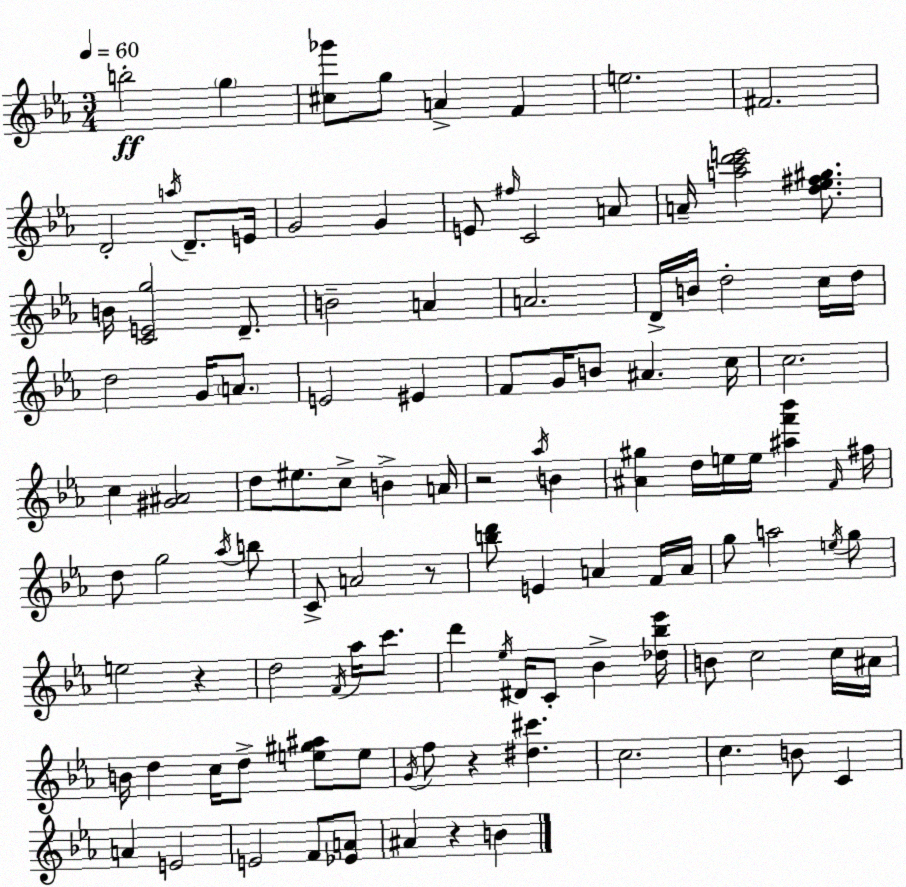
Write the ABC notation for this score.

X:1
T:
M:3/4
L:1/8
Q:1/4=60
K:Cm
!ff!.=b4 g2 | [^c_g'] =g !accent!=A2 F2 | =e6 | ^F6 |
.D4 {/=a/2} !tenuto!D3/2 =E/2 | G4 G2 | =E {^f/2} C4 =A | !tenuto!=A/2 [=ac'd'=e']4 [d_e^f^g]3/2 |
=B/2 [C=Eg]4 !tenuto!D3/2 | !tenuto!=B4 =A2 | =A6 | !accent!D/2 =B/2 .d4 c/2 d/2 |
d4 G/2 =A3/2 | =E4 ^E2 | F G/2 =B ^A3 c/2 | c6 |
c2 [^G^A]4 | d ^e3/2 !accent!c !accent!=B2 =A/2 | z4 {/a/2} =B2 | [^A^g]2 d/2 =e/2 =e/2 [^af'b']2 {F/2} ^f/2 |
d g4 {/a/2} =b | !accent!C =A4 z | [=bd'] =E2 =A2 F/2 =A/2 | g =a4 {/=e/2} g |
=e4 z2 | d4 {/F/2} a/2 c'3/2 | d'2 {/e/2} ^D/2 .C !accent!B2 [_dbe']/2 | =B c4 c/2 ^A/2 |
=B/2 d2 c/2 !accent!d [=e^g^a] =e | {/G/2} f z2 [^d^c']3 | c6 | c3 =B C2 |
=A2 =E4 | =E4 F [_E=A] | ^A2 z2 =B2 |]